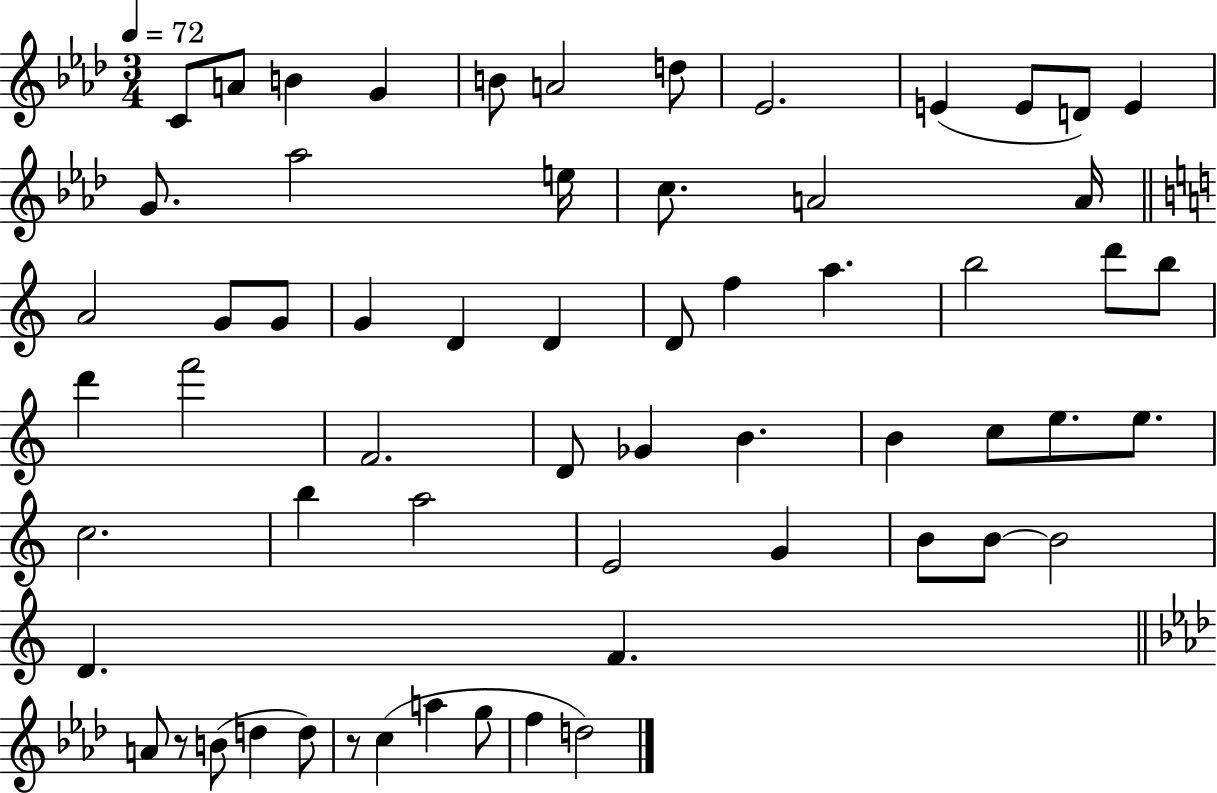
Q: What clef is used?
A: treble